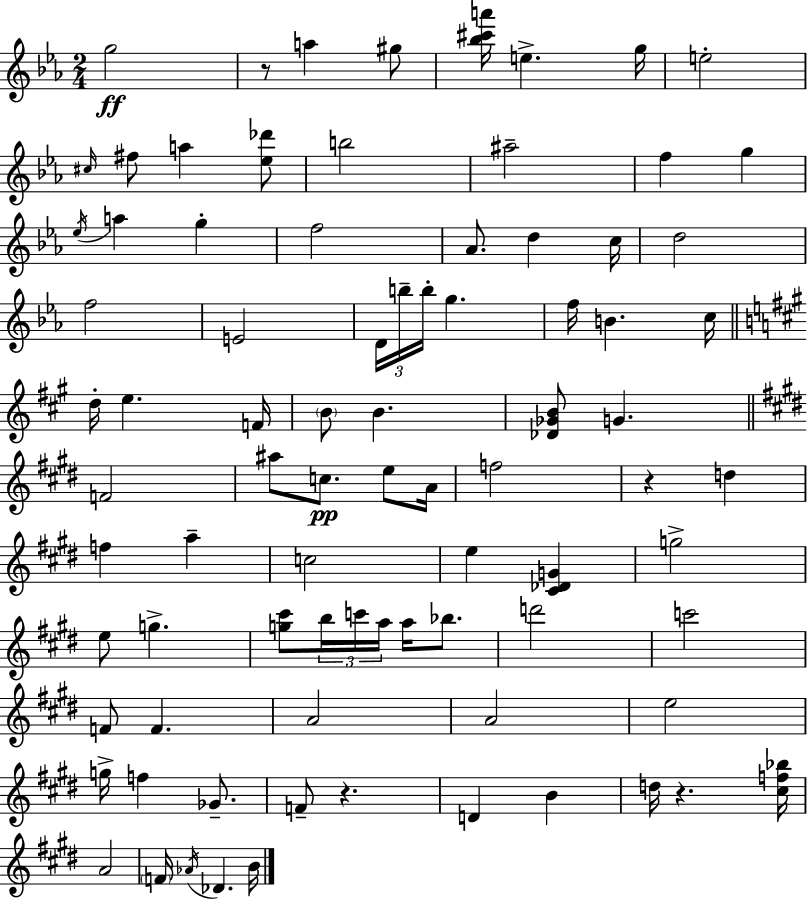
X:1
T:
M:2/4
L:1/8
K:Eb
!ff!g4 | z =a2 ^g | [b^c'=a']/2 !accent!=e3 g/2 | .=e4 |
{^c/2} ^f =a2 [e_d'] | =b4 | !tenuto!^a4 | f2 g2 |
{/e/2} =a2 .g2 | f4 | A3/2 d2 c/2 | d4 |
f4 | =E4 | (3D/2 !tenuto!=b/2 .=b/2 g3 | f/2 =B3 c/2 ||
K:A
.d/2 e3 =F/2 | B B3 | [_D_GB] =G3 ||
K:E
=F4 | ^a !pp!=c3/2 e =A/2 | =f4 | z2 =d2 |
=f2 !tenuto!a2 | =c4 | e2 [C_D=G]2 | !accent!=g4 |
e !accent!=g3 | [=gc'] (3b/2 =c'/2 a/2 a/2 _b3/2 | =d'4 | =c'4 |
=F =F3 | A4 | A4 | e4 |
!accent!=g/2 =f2 !tenuto!_G3/2 | !tenuto!=F z3 | =D2 B2 | =d/2 z3 [c=f_b]/2 |
A4 | =F/2 {/_A/2} _D3 B/2 |]